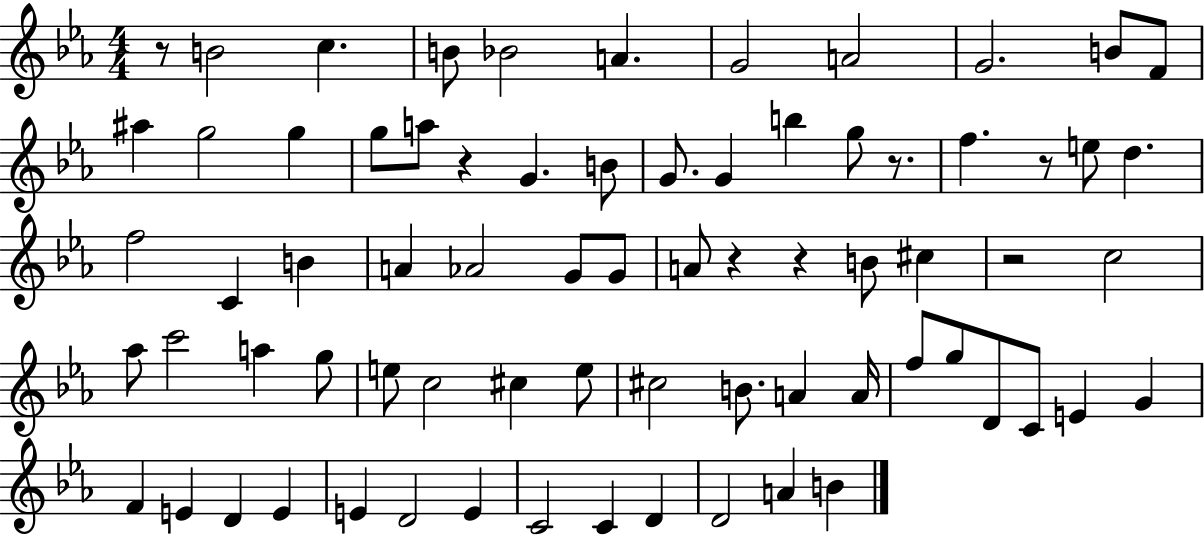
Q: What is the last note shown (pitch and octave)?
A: B4